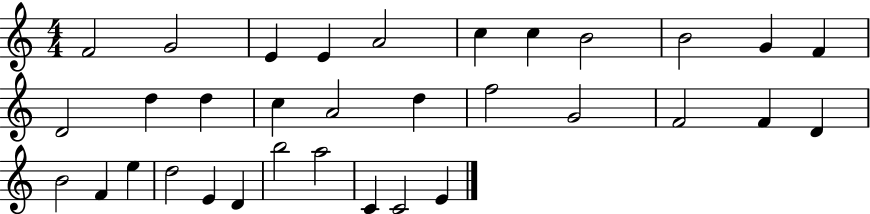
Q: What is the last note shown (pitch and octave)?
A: E4